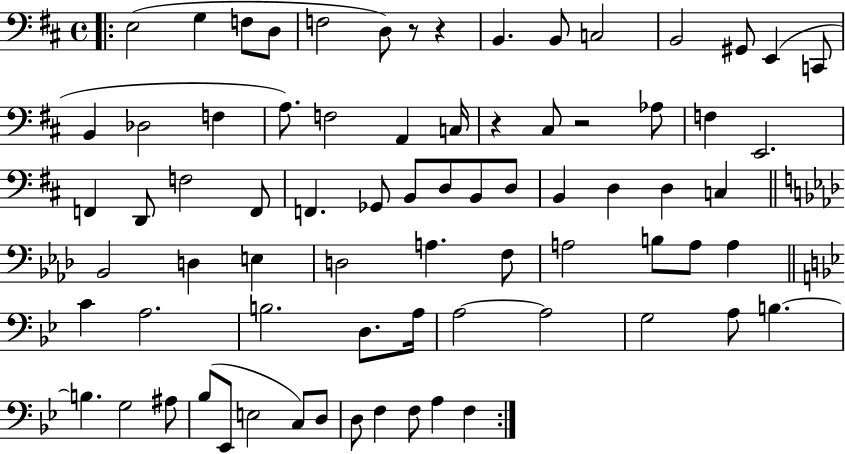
{
  \clef bass
  \time 4/4
  \defaultTimeSignature
  \key d \major
  \repeat volta 2 { \bar ".|:" e2( g4 f8 d8 | f2 d8) r8 r4 | b,4. b,8 c2 | b,2 gis,8 e,4( c,8 | \break b,4 des2 f4 | a8.) f2 a,4 c16 | r4 cis8 r2 aes8 | f4 e,2. | \break f,4 d,8 f2 f,8 | f,4. ges,8 b,8 d8 b,8 d8 | b,4 d4 d4 c4 | \bar "||" \break \key aes \major bes,2 d4 e4 | d2 a4. f8 | a2 b8 a8 a4 | \bar "||" \break \key g \minor c'4 a2. | b2. d8. a16 | a2~ a2 | g2 a8 b4.~ | \break b4. g2 ais8 | bes8( ees,8 e2 c8) d8 | d8 f4 f8 a4 f4 | }
}